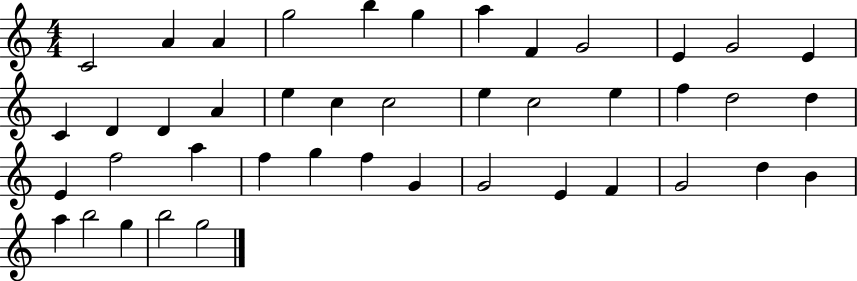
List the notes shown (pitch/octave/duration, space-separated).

C4/h A4/q A4/q G5/h B5/q G5/q A5/q F4/q G4/h E4/q G4/h E4/q C4/q D4/q D4/q A4/q E5/q C5/q C5/h E5/q C5/h E5/q F5/q D5/h D5/q E4/q F5/h A5/q F5/q G5/q F5/q G4/q G4/h E4/q F4/q G4/h D5/q B4/q A5/q B5/h G5/q B5/h G5/h